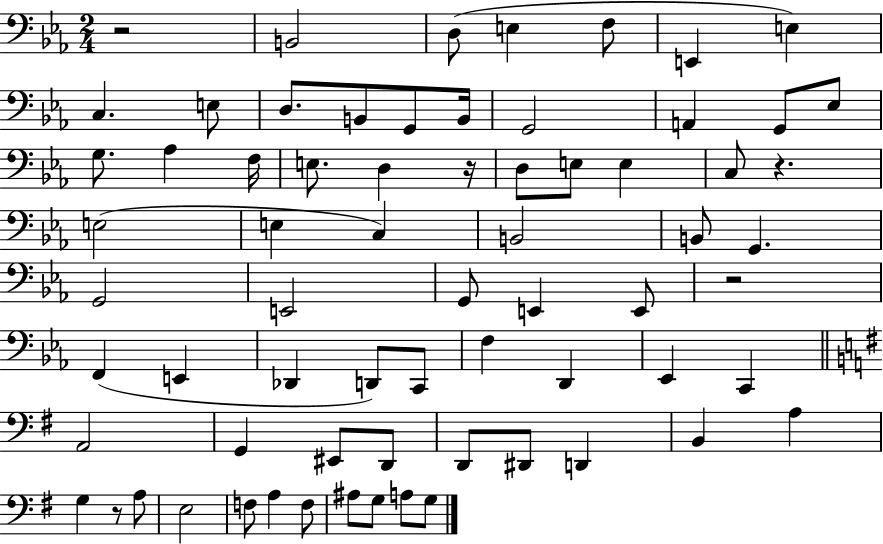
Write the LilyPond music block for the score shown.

{
  \clef bass
  \numericTimeSignature
  \time 2/4
  \key ees \major
  r2 | b,2 | d8( e4 f8 | e,4 e4) | \break c4. e8 | d8. b,8 g,8 b,16 | g,2 | a,4 g,8 ees8 | \break g8. aes4 f16 | e8. d4 r16 | d8 e8 e4 | c8 r4. | \break e2( | e4 c4) | b,2 | b,8 g,4. | \break g,2 | e,2 | g,8 e,4 e,8 | r2 | \break f,4( e,4 | des,4 d,8) c,8 | f4 d,4 | ees,4 c,4 | \break \bar "||" \break \key g \major a,2 | g,4 eis,8 d,8 | d,8 dis,8 d,4 | b,4 a4 | \break g4 r8 a8 | e2 | f8 a4 f8 | ais8 g8 a8 g8 | \break \bar "|."
}